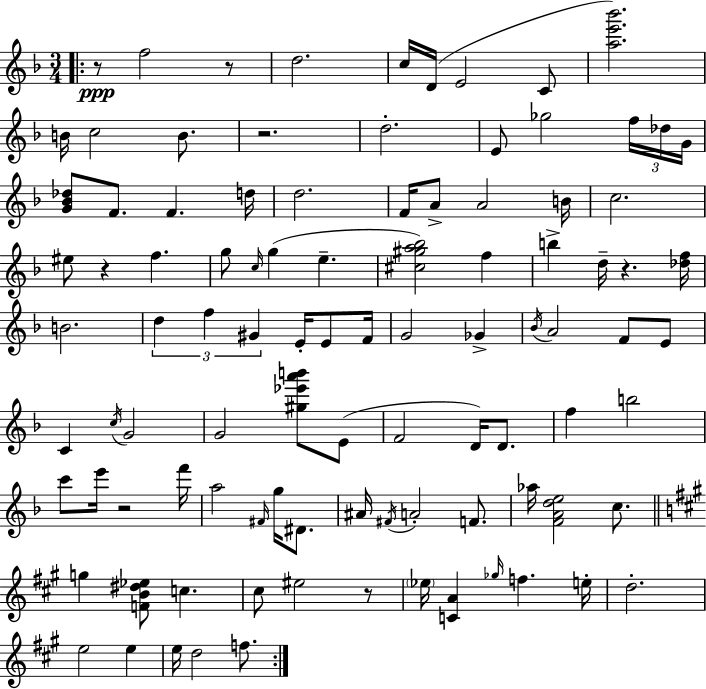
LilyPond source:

{
  \clef treble
  \numericTimeSignature
  \time 3/4
  \key f \major
  \repeat volta 2 { \bar ".|:" r8\ppp f''2 r8 | d''2. | c''16 d'16( e'2 c'8 | <a'' e''' bes'''>2.) | \break b'16 c''2 b'8. | r2. | d''2.-. | e'8 ges''2 \tuplet 3/2 { f''16 des''16 g'16 } | \break <g' bes' des''>8 f'8. f'4. d''16 | d''2. | f'16 a'8-> a'2 b'16 | c''2. | \break eis''8 r4 f''4. | g''8 \grace { c''16 }( g''4 e''4.-- | <cis'' gis'' a'' bes''>2) f''4 | b''4-> d''16-- r4. <des'' f''>16 | \break b'2. | \tuplet 3/2 { d''4 f''4 gis'4 } e'16-. e'8 f'16 | g'2 ges'4-> | \acciaccatura { bes'16 } a'2 f'8 e'8 | \break c'4 \acciaccatura { c''16 } g'2 | g'2 <gis'' ees''' a''' b'''>8 e'8( | f'2 d'16) d'8. | f''4 b''2 | \break c'''8 e'''16 r2 f'''16 | a''2 \grace { fis'16 } g''16 dis'8. | ais'16 \acciaccatura { fis'16 } a'2-. f'8. | aes''16 <f' a' d'' e''>2 c''8. | \break \bar "||" \break \key a \major g''4 <f' b' dis'' ees''>8 c''4. | cis''8 eis''2 r8 | \parenthesize ees''16 <c' a'>4 \grace { ges''16 } f''4. e''16-. | d''2.-. | \break e''2 e''4 | e''16 d''2 f''8. | }
}